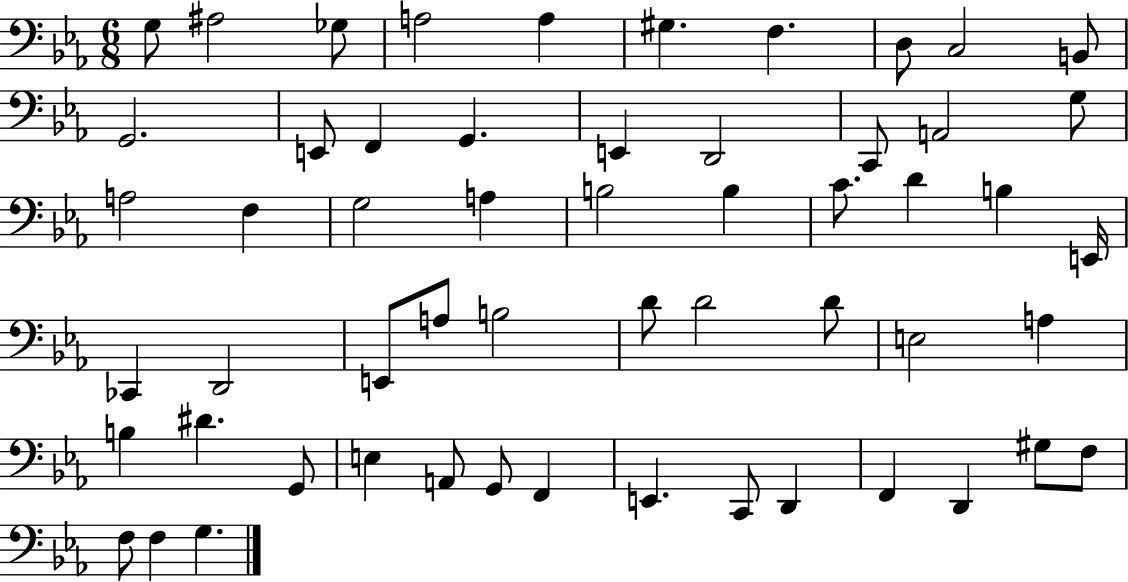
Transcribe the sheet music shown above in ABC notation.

X:1
T:
M:6/8
L:1/8
K:Eb clef=bass
G, ^A,4 _G, | =A,4 =A,2 | ^G,3 F,3 | D, C,4 =B,, |
G,,6 | =E,, F,,2 G,,3 | =E,,2 D,,4 | C,, =A,,4 G, |
=A,4 F,2 | G,4 =A,2 | =B,4 =B,2 | C3/2 D2 =B,2 =E,,/2 |
_C,,2 D,,4 | =E,, =A, =B,4 | D D4 D | =E,4 =A,2 |
=B,2 ^D3 G,, | =E,2 =A,, G,, F,,2 | =E,,3 C,, D,,2 | F,,2 D,,2 ^G, F, |
F, F,2 G,3 |]